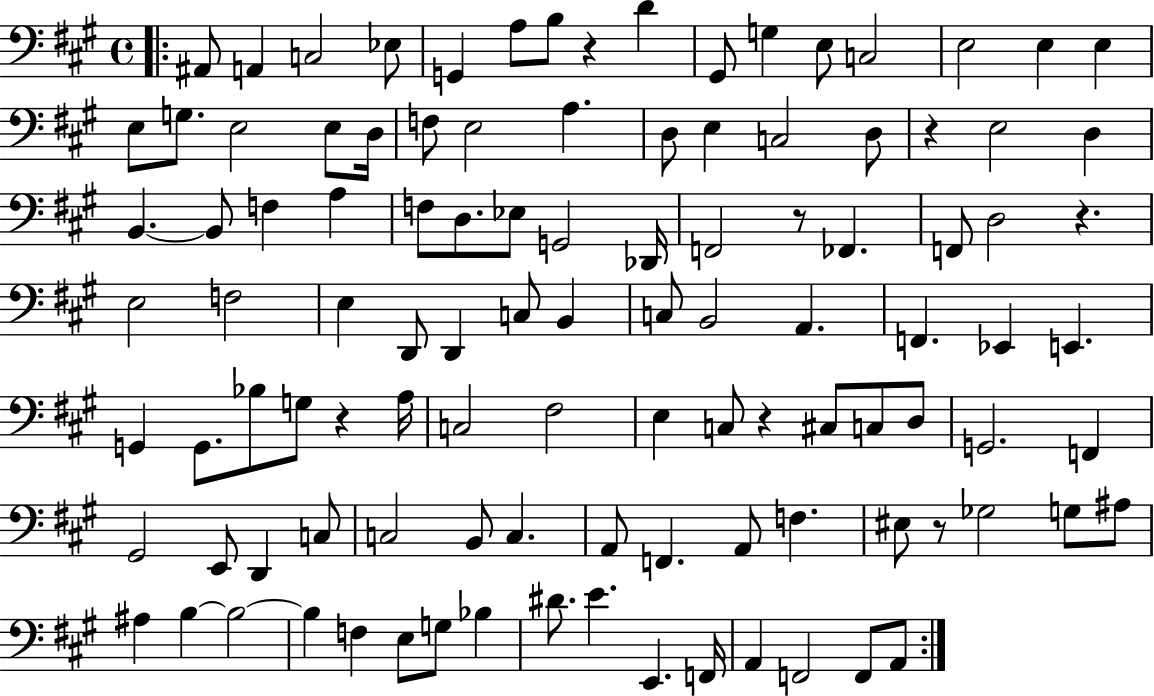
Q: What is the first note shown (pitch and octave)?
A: A#2